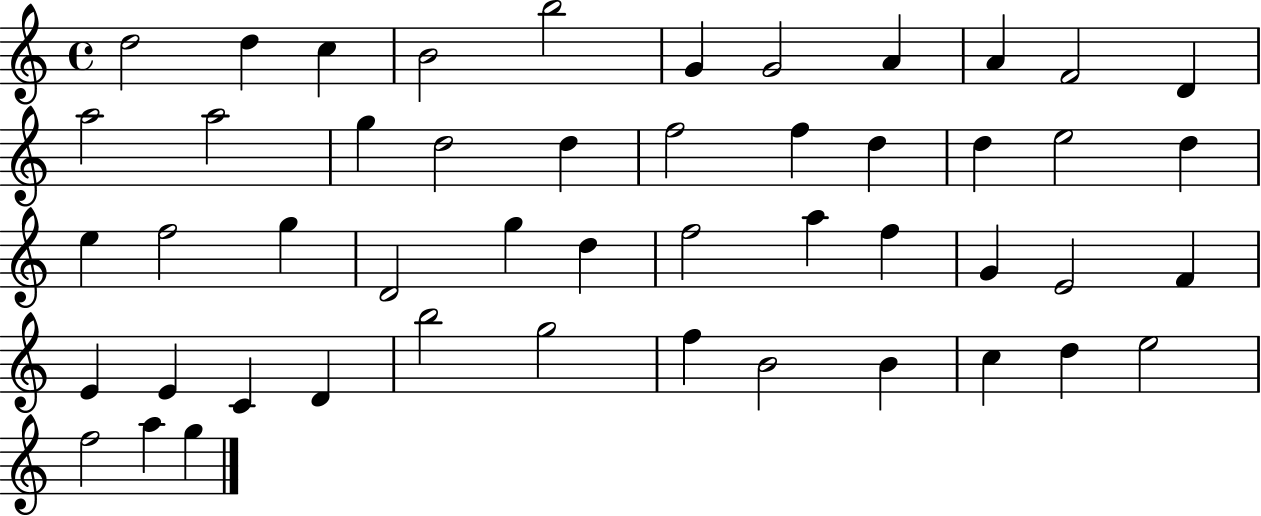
X:1
T:
M:C
L:1/8
K:C
d4 d2 c2 | B4 b4 | G2 G4 A2 | A2 F4 D2 |
a4 a4 | g2 d4 d2 | f4 f2 d2 | d2 e4 d2 |
e2 f4 g2 | D4 g2 d2 | f4 a2 f2 | G2 E4 F2 |
E2 E2 C2 D2 | b4 g4 | f2 B4 B2 | c2 d2 e4 |
f4 a2 g2 |]